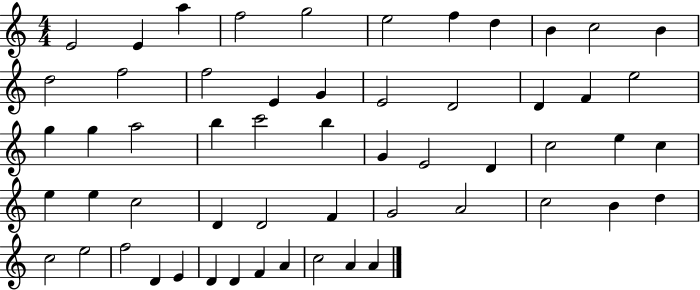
{
  \clef treble
  \numericTimeSignature
  \time 4/4
  \key c \major
  e'2 e'4 a''4 | f''2 g''2 | e''2 f''4 d''4 | b'4 c''2 b'4 | \break d''2 f''2 | f''2 e'4 g'4 | e'2 d'2 | d'4 f'4 e''2 | \break g''4 g''4 a''2 | b''4 c'''2 b''4 | g'4 e'2 d'4 | c''2 e''4 c''4 | \break e''4 e''4 c''2 | d'4 d'2 f'4 | g'2 a'2 | c''2 b'4 d''4 | \break c''2 e''2 | f''2 d'4 e'4 | d'4 d'4 f'4 a'4 | c''2 a'4 a'4 | \break \bar "|."
}